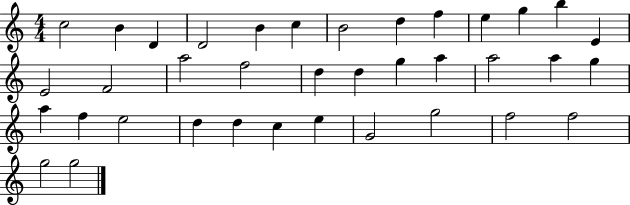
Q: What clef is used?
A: treble